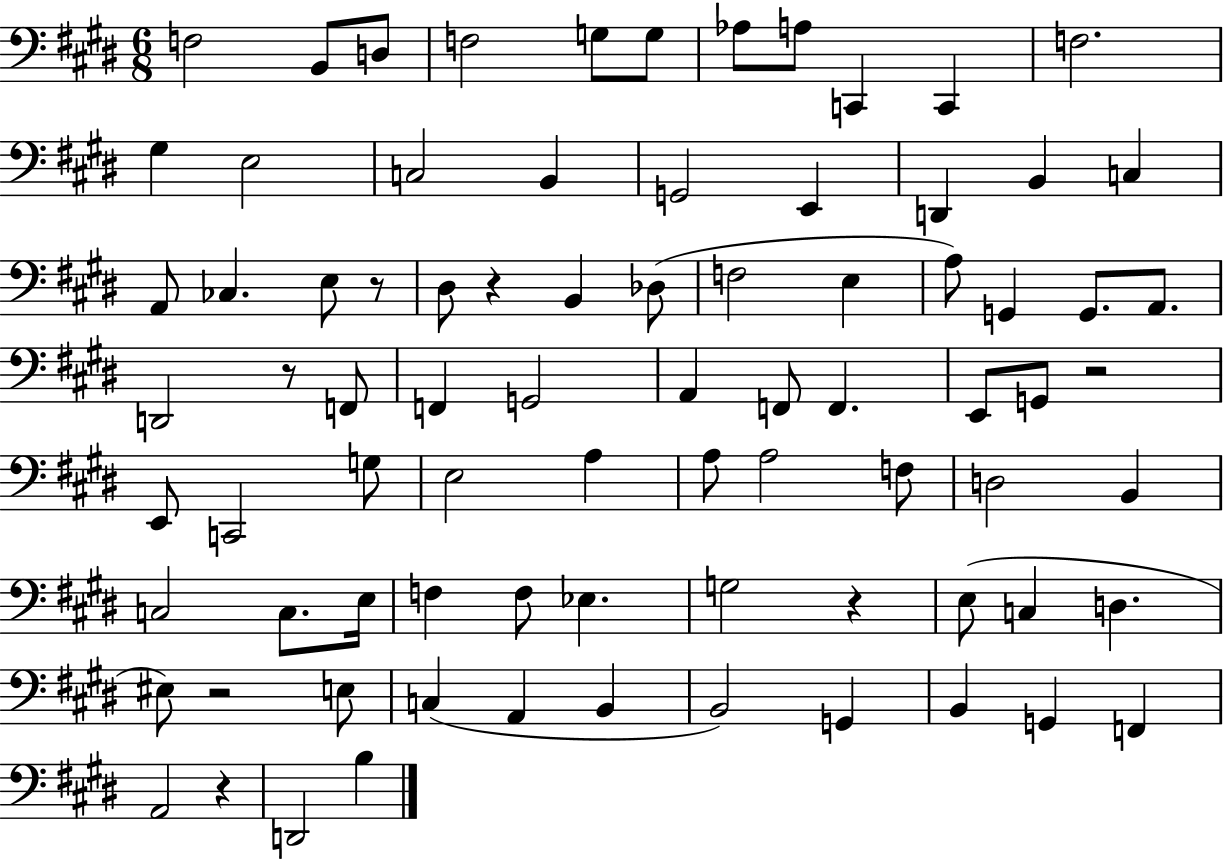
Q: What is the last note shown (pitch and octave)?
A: B3